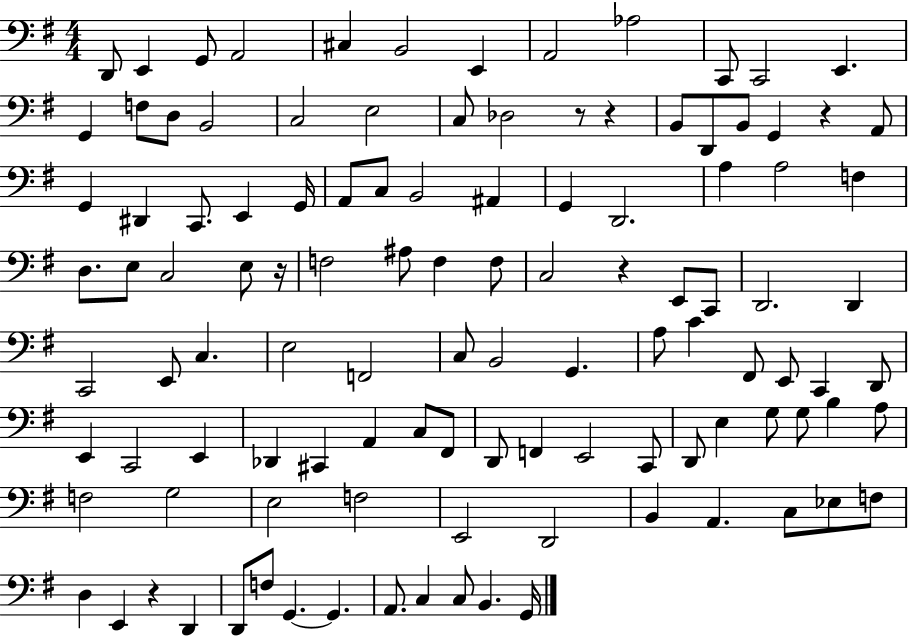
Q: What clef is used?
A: bass